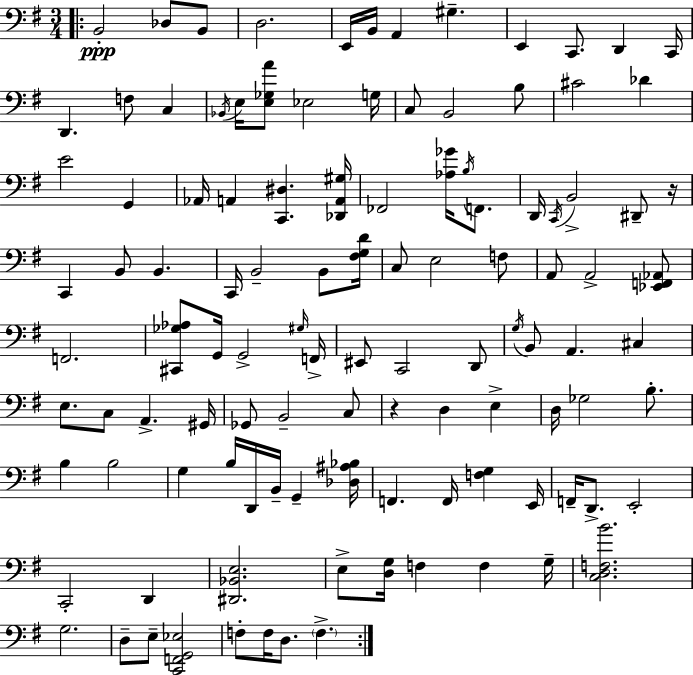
X:1
T:
M:3/4
L:1/8
K:G clef=bass
|: !ppp!.B,,4 _D, B,, | D,6 | E,,/2 B,,/2 A,,2 !tenuto!^G,3 | E,,2 C,,3/2 D,,2 C,,/2 |
D,,3 =F, C,2 | {/_B,,/2} E,/2 [E,_G,A] _E,4 =G,/2 | C, B,,4 B, | ^C4 _D2 |
E4 G,,2 | _A,,/2 =A,,2 [C,,^D,]3 [_D,,=A,,^G,]/2 | _F,,4 [_A,_G]/2 {/B,/2} =F,,3/2 | D,,/2 {/C,,/2} !accent!B,,4 !tenuto!^D,, z/2 |
C,,2 B,, B,,3 | C,,/2 !tenuto!B,,4 B,, [F,G,D]/2 | C, E,4 =F, | A,, !accent!A,,4 [_E,,=F,,_A,,] |
=F,,6 | [^C,,_G,_A,] =G,,/2 !accent!=G,,4 {^G,/2} !accent!=F,,/2 | ^E,, C,,4 D,, | {/G,/2} B,, A,,3 ^C,2 |
E,3/2 C, !accent!A,,3 ^G,,/2 | _G,, !tenuto!B,,4 C, | z2 D,2 !accent!E,2 | D,/2 _G,4 .B,3/2 |
B,2 B,4 | G,2 B,/2 D,,/2 !tenuto!B,,/2 !tenuto!G,,2 [_D,^A,_B,]/2 | =F,,3 =F,,/2 [=F,G,]2 E,,/2 | !tenuto!=F,,/2 !accent!D,,3/2 .E,,4 |
.C,,4 D,,2 | [^D,,_B,,E,]6 | !accent!E, [D,G,]/2 =F,2 =F,2 !tenuto!G,/2 | [C,D,=F,B]6 |
G,6 | !tenuto!D, !tenuto!E, [C,,=F,,G,,_E,]4 | .=F, =F,/2 D,3/2 !accent!=F,3 :|